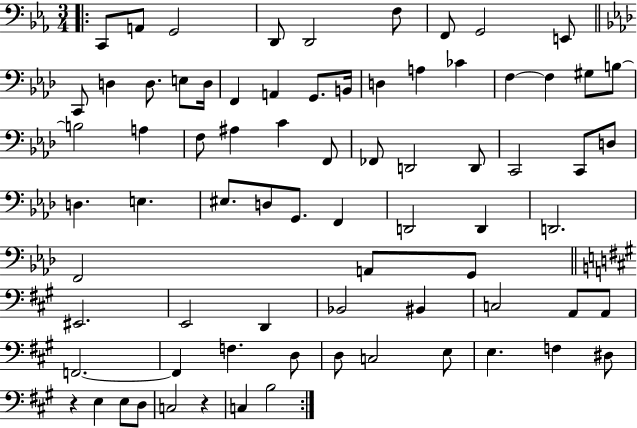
{
  \clef bass
  \numericTimeSignature
  \time 3/4
  \key ees \major
  \repeat volta 2 { \bar ".|:" c,8 a,8 g,2 | d,8 d,2 f8 | f,8 g,2 e,8 | \bar "||" \break \key aes \major c,8 d4 d8. e8 d16 | f,4 a,4 g,8. b,16 | d4 a4 ces'4 | f4~ f4 gis8 b8~ | \break b2 a4 | f8 ais4 c'4 f,8 | fes,8 d,2 d,8 | c,2 c,8 d8 | \break d4. e4. | eis8. d8 g,8. f,4 | d,2 d,4 | d,2. | \break f,2 a,8 g,8 | \bar "||" \break \key a \major eis,2. | e,2 d,4 | bes,2 bis,4 | c2 a,8 a,8 | \break f,2.~ | f,4 f4. d8 | d8 c2 e8 | e4. f4 dis8 | \break r4 e4 e8 d8 | c2 r4 | c4 b2 | }
}